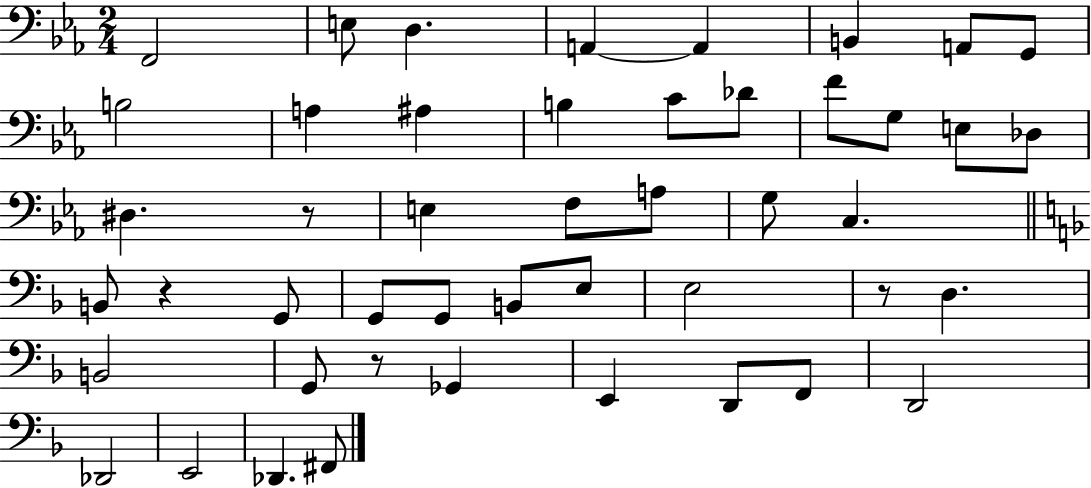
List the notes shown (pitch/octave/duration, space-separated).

F2/h E3/e D3/q. A2/q A2/q B2/q A2/e G2/e B3/h A3/q A#3/q B3/q C4/e Db4/e F4/e G3/e E3/e Db3/e D#3/q. R/e E3/q F3/e A3/e G3/e C3/q. B2/e R/q G2/e G2/e G2/e B2/e E3/e E3/h R/e D3/q. B2/h G2/e R/e Gb2/q E2/q D2/e F2/e D2/h Db2/h E2/h Db2/q. F#2/e